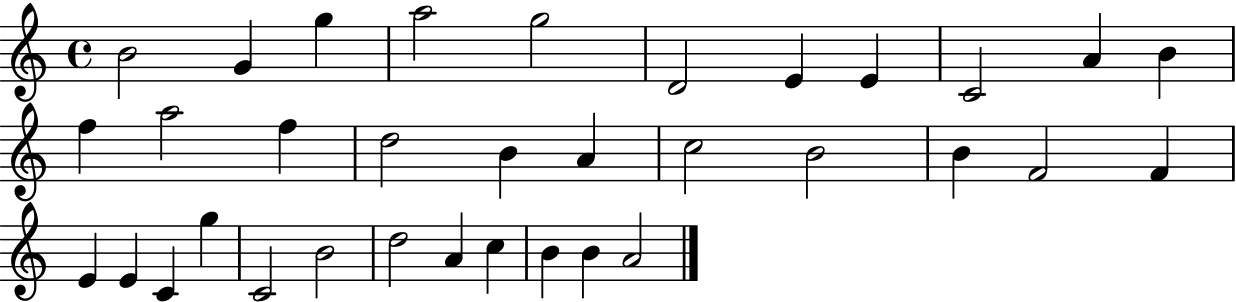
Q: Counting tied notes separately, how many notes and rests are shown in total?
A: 34